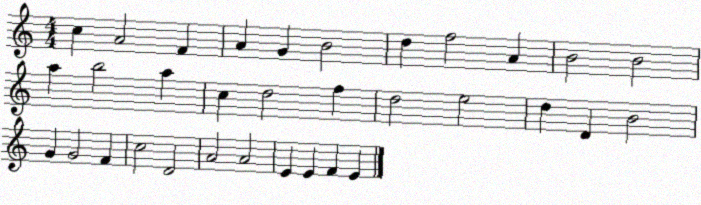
X:1
T:
M:4/4
L:1/8
K:C
c2 A4 F2 | A2 G2 B4 | d2 f4 A2 | B4 B4 |
a2 b4 a2 | c2 d4 f2 | d4 e4 | d2 D2 B4 |
G2 G4 F2 | c4 D4 | A4 A4 | E2 E2 F2 E2 |]